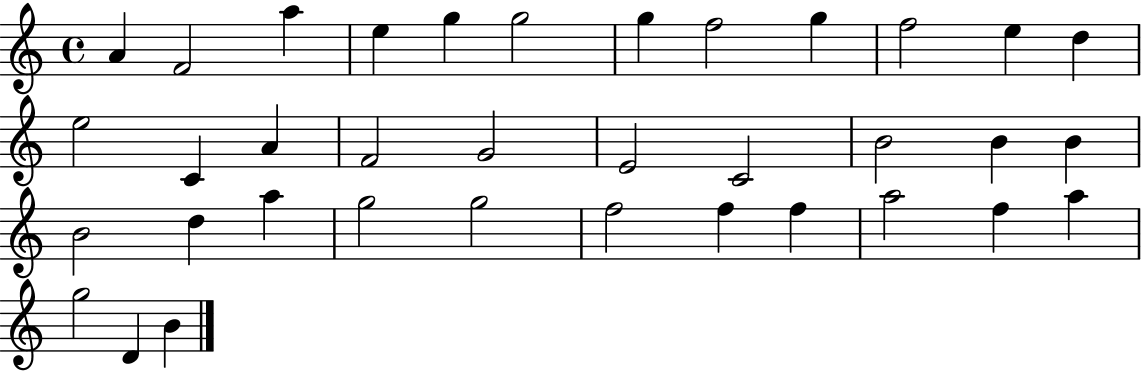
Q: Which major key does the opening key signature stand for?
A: C major